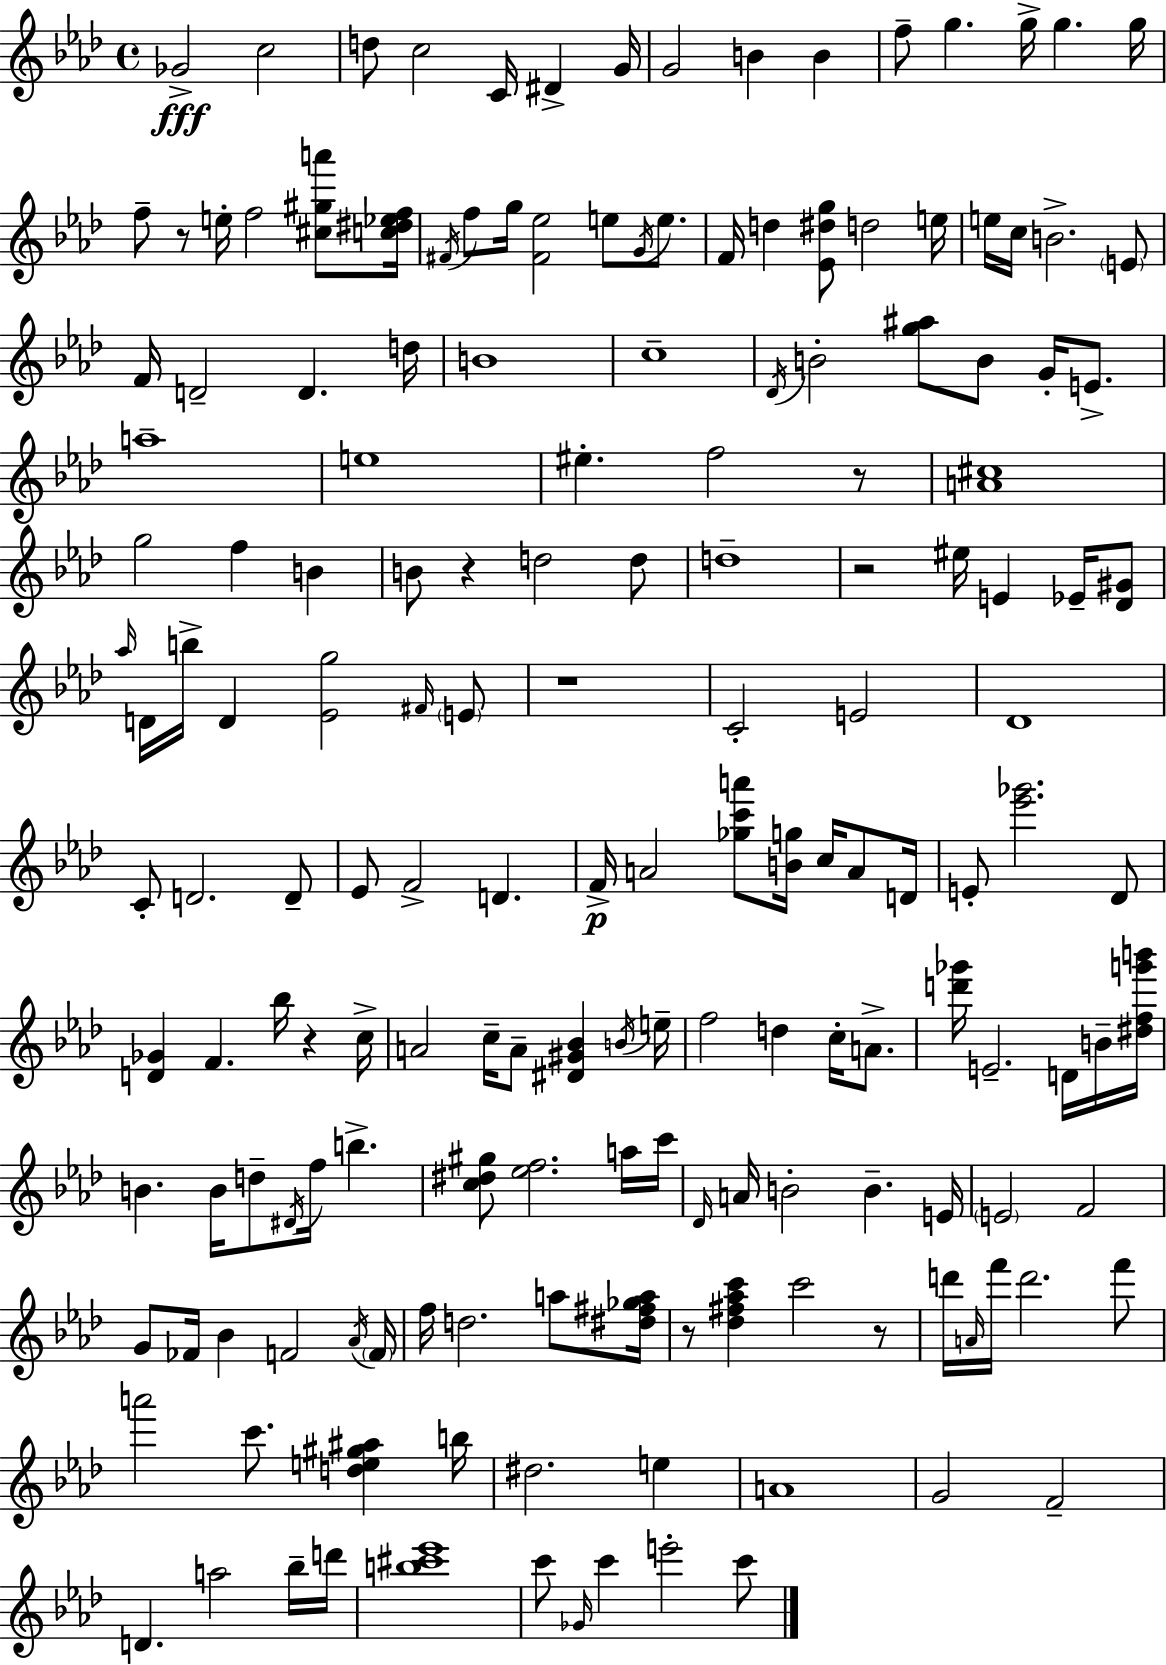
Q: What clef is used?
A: treble